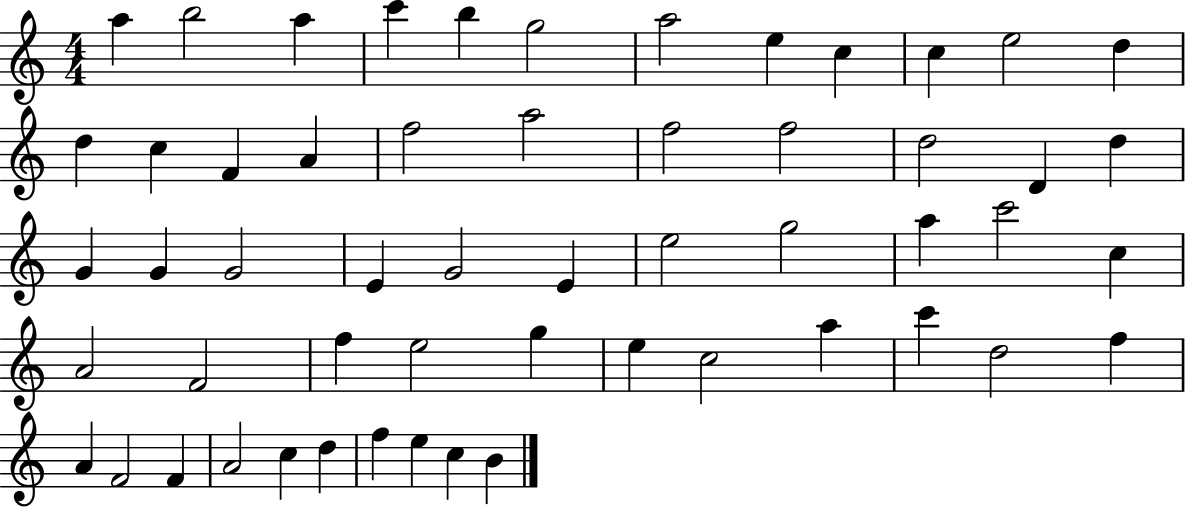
{
  \clef treble
  \numericTimeSignature
  \time 4/4
  \key c \major
  a''4 b''2 a''4 | c'''4 b''4 g''2 | a''2 e''4 c''4 | c''4 e''2 d''4 | \break d''4 c''4 f'4 a'4 | f''2 a''2 | f''2 f''2 | d''2 d'4 d''4 | \break g'4 g'4 g'2 | e'4 g'2 e'4 | e''2 g''2 | a''4 c'''2 c''4 | \break a'2 f'2 | f''4 e''2 g''4 | e''4 c''2 a''4 | c'''4 d''2 f''4 | \break a'4 f'2 f'4 | a'2 c''4 d''4 | f''4 e''4 c''4 b'4 | \bar "|."
}